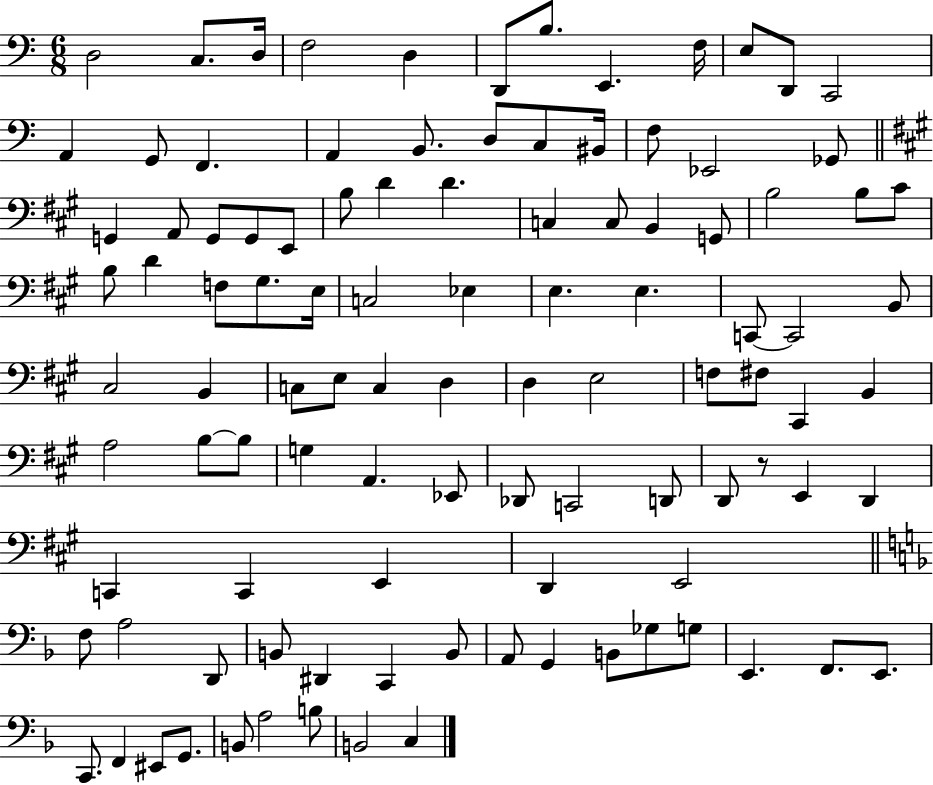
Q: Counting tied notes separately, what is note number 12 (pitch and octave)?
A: C2